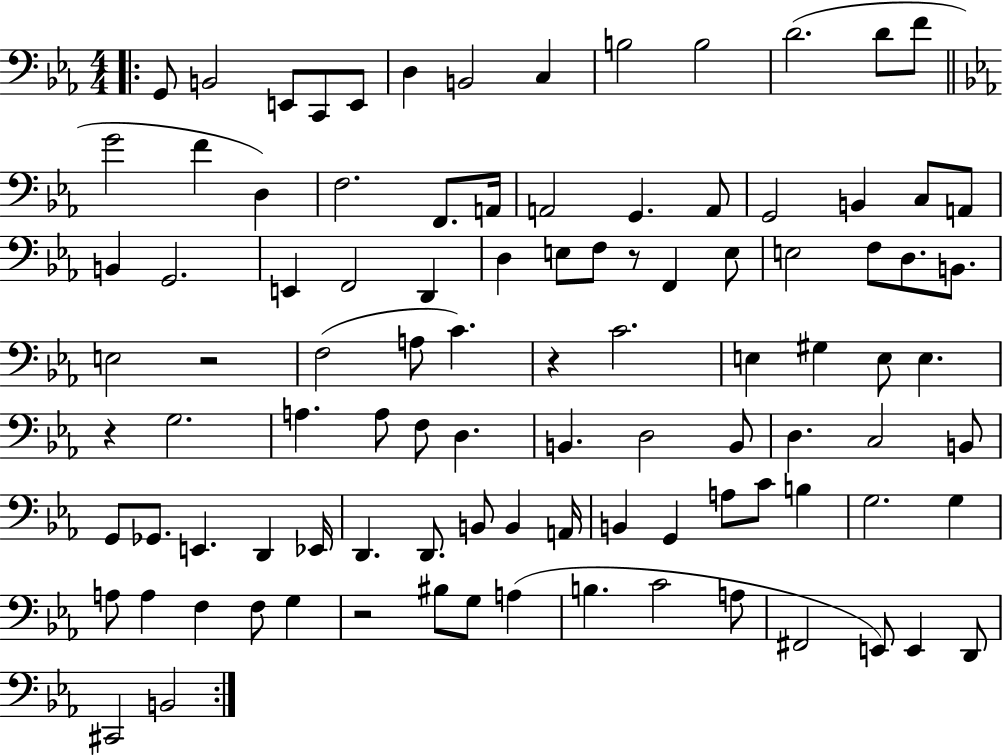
{
  \clef bass
  \numericTimeSignature
  \time 4/4
  \key ees \major
  \repeat volta 2 { \bar ".|:" g,8 b,2 e,8 c,8 e,8 | d4 b,2 c4 | b2 b2 | d'2.( d'8 f'8 | \break \bar "||" \break \key ees \major g'2 f'4 d4) | f2. f,8. a,16 | a,2 g,4. a,8 | g,2 b,4 c8 a,8 | \break b,4 g,2. | e,4 f,2 d,4 | d4 e8 f8 r8 f,4 e8 | e2 f8 d8. b,8. | \break e2 r2 | f2( a8 c'4.) | r4 c'2. | e4 gis4 e8 e4. | \break r4 g2. | a4. a8 f8 d4. | b,4. d2 b,8 | d4. c2 b,8 | \break g,8 ges,8. e,4. d,4 ees,16 | d,4. d,8. b,8 b,4 a,16 | b,4 g,4 a8 c'8 b4 | g2. g4 | \break a8 a4 f4 f8 g4 | r2 bis8 g8 a4( | b4. c'2 a8 | fis,2 e,8) e,4 d,8 | \break cis,2 b,2 | }
}